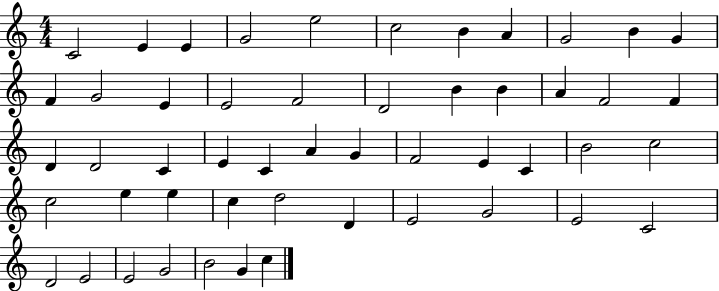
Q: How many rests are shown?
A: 0